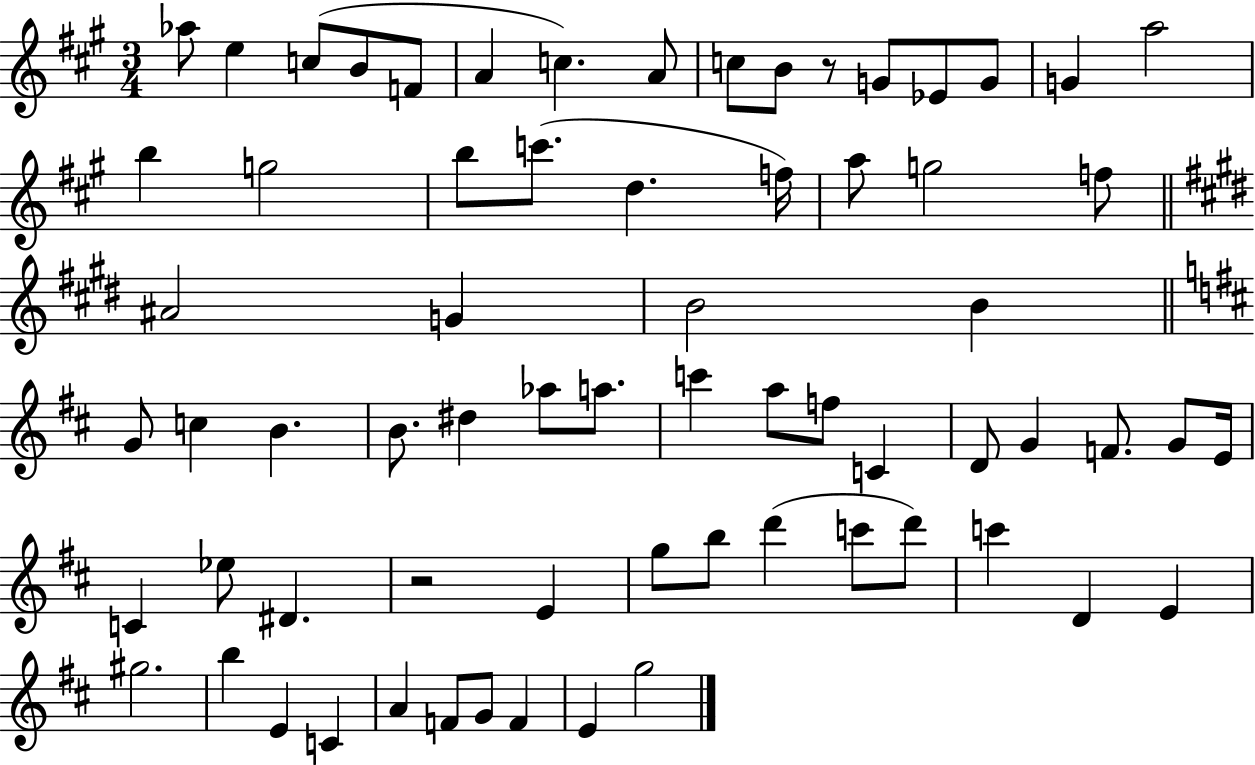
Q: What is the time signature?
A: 3/4